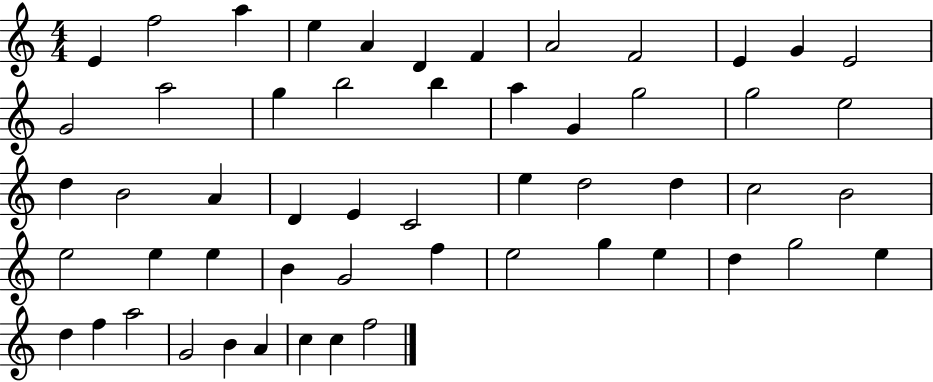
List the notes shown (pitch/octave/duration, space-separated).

E4/q F5/h A5/q E5/q A4/q D4/q F4/q A4/h F4/h E4/q G4/q E4/h G4/h A5/h G5/q B5/h B5/q A5/q G4/q G5/h G5/h E5/h D5/q B4/h A4/q D4/q E4/q C4/h E5/q D5/h D5/q C5/h B4/h E5/h E5/q E5/q B4/q G4/h F5/q E5/h G5/q E5/q D5/q G5/h E5/q D5/q F5/q A5/h G4/h B4/q A4/q C5/q C5/q F5/h